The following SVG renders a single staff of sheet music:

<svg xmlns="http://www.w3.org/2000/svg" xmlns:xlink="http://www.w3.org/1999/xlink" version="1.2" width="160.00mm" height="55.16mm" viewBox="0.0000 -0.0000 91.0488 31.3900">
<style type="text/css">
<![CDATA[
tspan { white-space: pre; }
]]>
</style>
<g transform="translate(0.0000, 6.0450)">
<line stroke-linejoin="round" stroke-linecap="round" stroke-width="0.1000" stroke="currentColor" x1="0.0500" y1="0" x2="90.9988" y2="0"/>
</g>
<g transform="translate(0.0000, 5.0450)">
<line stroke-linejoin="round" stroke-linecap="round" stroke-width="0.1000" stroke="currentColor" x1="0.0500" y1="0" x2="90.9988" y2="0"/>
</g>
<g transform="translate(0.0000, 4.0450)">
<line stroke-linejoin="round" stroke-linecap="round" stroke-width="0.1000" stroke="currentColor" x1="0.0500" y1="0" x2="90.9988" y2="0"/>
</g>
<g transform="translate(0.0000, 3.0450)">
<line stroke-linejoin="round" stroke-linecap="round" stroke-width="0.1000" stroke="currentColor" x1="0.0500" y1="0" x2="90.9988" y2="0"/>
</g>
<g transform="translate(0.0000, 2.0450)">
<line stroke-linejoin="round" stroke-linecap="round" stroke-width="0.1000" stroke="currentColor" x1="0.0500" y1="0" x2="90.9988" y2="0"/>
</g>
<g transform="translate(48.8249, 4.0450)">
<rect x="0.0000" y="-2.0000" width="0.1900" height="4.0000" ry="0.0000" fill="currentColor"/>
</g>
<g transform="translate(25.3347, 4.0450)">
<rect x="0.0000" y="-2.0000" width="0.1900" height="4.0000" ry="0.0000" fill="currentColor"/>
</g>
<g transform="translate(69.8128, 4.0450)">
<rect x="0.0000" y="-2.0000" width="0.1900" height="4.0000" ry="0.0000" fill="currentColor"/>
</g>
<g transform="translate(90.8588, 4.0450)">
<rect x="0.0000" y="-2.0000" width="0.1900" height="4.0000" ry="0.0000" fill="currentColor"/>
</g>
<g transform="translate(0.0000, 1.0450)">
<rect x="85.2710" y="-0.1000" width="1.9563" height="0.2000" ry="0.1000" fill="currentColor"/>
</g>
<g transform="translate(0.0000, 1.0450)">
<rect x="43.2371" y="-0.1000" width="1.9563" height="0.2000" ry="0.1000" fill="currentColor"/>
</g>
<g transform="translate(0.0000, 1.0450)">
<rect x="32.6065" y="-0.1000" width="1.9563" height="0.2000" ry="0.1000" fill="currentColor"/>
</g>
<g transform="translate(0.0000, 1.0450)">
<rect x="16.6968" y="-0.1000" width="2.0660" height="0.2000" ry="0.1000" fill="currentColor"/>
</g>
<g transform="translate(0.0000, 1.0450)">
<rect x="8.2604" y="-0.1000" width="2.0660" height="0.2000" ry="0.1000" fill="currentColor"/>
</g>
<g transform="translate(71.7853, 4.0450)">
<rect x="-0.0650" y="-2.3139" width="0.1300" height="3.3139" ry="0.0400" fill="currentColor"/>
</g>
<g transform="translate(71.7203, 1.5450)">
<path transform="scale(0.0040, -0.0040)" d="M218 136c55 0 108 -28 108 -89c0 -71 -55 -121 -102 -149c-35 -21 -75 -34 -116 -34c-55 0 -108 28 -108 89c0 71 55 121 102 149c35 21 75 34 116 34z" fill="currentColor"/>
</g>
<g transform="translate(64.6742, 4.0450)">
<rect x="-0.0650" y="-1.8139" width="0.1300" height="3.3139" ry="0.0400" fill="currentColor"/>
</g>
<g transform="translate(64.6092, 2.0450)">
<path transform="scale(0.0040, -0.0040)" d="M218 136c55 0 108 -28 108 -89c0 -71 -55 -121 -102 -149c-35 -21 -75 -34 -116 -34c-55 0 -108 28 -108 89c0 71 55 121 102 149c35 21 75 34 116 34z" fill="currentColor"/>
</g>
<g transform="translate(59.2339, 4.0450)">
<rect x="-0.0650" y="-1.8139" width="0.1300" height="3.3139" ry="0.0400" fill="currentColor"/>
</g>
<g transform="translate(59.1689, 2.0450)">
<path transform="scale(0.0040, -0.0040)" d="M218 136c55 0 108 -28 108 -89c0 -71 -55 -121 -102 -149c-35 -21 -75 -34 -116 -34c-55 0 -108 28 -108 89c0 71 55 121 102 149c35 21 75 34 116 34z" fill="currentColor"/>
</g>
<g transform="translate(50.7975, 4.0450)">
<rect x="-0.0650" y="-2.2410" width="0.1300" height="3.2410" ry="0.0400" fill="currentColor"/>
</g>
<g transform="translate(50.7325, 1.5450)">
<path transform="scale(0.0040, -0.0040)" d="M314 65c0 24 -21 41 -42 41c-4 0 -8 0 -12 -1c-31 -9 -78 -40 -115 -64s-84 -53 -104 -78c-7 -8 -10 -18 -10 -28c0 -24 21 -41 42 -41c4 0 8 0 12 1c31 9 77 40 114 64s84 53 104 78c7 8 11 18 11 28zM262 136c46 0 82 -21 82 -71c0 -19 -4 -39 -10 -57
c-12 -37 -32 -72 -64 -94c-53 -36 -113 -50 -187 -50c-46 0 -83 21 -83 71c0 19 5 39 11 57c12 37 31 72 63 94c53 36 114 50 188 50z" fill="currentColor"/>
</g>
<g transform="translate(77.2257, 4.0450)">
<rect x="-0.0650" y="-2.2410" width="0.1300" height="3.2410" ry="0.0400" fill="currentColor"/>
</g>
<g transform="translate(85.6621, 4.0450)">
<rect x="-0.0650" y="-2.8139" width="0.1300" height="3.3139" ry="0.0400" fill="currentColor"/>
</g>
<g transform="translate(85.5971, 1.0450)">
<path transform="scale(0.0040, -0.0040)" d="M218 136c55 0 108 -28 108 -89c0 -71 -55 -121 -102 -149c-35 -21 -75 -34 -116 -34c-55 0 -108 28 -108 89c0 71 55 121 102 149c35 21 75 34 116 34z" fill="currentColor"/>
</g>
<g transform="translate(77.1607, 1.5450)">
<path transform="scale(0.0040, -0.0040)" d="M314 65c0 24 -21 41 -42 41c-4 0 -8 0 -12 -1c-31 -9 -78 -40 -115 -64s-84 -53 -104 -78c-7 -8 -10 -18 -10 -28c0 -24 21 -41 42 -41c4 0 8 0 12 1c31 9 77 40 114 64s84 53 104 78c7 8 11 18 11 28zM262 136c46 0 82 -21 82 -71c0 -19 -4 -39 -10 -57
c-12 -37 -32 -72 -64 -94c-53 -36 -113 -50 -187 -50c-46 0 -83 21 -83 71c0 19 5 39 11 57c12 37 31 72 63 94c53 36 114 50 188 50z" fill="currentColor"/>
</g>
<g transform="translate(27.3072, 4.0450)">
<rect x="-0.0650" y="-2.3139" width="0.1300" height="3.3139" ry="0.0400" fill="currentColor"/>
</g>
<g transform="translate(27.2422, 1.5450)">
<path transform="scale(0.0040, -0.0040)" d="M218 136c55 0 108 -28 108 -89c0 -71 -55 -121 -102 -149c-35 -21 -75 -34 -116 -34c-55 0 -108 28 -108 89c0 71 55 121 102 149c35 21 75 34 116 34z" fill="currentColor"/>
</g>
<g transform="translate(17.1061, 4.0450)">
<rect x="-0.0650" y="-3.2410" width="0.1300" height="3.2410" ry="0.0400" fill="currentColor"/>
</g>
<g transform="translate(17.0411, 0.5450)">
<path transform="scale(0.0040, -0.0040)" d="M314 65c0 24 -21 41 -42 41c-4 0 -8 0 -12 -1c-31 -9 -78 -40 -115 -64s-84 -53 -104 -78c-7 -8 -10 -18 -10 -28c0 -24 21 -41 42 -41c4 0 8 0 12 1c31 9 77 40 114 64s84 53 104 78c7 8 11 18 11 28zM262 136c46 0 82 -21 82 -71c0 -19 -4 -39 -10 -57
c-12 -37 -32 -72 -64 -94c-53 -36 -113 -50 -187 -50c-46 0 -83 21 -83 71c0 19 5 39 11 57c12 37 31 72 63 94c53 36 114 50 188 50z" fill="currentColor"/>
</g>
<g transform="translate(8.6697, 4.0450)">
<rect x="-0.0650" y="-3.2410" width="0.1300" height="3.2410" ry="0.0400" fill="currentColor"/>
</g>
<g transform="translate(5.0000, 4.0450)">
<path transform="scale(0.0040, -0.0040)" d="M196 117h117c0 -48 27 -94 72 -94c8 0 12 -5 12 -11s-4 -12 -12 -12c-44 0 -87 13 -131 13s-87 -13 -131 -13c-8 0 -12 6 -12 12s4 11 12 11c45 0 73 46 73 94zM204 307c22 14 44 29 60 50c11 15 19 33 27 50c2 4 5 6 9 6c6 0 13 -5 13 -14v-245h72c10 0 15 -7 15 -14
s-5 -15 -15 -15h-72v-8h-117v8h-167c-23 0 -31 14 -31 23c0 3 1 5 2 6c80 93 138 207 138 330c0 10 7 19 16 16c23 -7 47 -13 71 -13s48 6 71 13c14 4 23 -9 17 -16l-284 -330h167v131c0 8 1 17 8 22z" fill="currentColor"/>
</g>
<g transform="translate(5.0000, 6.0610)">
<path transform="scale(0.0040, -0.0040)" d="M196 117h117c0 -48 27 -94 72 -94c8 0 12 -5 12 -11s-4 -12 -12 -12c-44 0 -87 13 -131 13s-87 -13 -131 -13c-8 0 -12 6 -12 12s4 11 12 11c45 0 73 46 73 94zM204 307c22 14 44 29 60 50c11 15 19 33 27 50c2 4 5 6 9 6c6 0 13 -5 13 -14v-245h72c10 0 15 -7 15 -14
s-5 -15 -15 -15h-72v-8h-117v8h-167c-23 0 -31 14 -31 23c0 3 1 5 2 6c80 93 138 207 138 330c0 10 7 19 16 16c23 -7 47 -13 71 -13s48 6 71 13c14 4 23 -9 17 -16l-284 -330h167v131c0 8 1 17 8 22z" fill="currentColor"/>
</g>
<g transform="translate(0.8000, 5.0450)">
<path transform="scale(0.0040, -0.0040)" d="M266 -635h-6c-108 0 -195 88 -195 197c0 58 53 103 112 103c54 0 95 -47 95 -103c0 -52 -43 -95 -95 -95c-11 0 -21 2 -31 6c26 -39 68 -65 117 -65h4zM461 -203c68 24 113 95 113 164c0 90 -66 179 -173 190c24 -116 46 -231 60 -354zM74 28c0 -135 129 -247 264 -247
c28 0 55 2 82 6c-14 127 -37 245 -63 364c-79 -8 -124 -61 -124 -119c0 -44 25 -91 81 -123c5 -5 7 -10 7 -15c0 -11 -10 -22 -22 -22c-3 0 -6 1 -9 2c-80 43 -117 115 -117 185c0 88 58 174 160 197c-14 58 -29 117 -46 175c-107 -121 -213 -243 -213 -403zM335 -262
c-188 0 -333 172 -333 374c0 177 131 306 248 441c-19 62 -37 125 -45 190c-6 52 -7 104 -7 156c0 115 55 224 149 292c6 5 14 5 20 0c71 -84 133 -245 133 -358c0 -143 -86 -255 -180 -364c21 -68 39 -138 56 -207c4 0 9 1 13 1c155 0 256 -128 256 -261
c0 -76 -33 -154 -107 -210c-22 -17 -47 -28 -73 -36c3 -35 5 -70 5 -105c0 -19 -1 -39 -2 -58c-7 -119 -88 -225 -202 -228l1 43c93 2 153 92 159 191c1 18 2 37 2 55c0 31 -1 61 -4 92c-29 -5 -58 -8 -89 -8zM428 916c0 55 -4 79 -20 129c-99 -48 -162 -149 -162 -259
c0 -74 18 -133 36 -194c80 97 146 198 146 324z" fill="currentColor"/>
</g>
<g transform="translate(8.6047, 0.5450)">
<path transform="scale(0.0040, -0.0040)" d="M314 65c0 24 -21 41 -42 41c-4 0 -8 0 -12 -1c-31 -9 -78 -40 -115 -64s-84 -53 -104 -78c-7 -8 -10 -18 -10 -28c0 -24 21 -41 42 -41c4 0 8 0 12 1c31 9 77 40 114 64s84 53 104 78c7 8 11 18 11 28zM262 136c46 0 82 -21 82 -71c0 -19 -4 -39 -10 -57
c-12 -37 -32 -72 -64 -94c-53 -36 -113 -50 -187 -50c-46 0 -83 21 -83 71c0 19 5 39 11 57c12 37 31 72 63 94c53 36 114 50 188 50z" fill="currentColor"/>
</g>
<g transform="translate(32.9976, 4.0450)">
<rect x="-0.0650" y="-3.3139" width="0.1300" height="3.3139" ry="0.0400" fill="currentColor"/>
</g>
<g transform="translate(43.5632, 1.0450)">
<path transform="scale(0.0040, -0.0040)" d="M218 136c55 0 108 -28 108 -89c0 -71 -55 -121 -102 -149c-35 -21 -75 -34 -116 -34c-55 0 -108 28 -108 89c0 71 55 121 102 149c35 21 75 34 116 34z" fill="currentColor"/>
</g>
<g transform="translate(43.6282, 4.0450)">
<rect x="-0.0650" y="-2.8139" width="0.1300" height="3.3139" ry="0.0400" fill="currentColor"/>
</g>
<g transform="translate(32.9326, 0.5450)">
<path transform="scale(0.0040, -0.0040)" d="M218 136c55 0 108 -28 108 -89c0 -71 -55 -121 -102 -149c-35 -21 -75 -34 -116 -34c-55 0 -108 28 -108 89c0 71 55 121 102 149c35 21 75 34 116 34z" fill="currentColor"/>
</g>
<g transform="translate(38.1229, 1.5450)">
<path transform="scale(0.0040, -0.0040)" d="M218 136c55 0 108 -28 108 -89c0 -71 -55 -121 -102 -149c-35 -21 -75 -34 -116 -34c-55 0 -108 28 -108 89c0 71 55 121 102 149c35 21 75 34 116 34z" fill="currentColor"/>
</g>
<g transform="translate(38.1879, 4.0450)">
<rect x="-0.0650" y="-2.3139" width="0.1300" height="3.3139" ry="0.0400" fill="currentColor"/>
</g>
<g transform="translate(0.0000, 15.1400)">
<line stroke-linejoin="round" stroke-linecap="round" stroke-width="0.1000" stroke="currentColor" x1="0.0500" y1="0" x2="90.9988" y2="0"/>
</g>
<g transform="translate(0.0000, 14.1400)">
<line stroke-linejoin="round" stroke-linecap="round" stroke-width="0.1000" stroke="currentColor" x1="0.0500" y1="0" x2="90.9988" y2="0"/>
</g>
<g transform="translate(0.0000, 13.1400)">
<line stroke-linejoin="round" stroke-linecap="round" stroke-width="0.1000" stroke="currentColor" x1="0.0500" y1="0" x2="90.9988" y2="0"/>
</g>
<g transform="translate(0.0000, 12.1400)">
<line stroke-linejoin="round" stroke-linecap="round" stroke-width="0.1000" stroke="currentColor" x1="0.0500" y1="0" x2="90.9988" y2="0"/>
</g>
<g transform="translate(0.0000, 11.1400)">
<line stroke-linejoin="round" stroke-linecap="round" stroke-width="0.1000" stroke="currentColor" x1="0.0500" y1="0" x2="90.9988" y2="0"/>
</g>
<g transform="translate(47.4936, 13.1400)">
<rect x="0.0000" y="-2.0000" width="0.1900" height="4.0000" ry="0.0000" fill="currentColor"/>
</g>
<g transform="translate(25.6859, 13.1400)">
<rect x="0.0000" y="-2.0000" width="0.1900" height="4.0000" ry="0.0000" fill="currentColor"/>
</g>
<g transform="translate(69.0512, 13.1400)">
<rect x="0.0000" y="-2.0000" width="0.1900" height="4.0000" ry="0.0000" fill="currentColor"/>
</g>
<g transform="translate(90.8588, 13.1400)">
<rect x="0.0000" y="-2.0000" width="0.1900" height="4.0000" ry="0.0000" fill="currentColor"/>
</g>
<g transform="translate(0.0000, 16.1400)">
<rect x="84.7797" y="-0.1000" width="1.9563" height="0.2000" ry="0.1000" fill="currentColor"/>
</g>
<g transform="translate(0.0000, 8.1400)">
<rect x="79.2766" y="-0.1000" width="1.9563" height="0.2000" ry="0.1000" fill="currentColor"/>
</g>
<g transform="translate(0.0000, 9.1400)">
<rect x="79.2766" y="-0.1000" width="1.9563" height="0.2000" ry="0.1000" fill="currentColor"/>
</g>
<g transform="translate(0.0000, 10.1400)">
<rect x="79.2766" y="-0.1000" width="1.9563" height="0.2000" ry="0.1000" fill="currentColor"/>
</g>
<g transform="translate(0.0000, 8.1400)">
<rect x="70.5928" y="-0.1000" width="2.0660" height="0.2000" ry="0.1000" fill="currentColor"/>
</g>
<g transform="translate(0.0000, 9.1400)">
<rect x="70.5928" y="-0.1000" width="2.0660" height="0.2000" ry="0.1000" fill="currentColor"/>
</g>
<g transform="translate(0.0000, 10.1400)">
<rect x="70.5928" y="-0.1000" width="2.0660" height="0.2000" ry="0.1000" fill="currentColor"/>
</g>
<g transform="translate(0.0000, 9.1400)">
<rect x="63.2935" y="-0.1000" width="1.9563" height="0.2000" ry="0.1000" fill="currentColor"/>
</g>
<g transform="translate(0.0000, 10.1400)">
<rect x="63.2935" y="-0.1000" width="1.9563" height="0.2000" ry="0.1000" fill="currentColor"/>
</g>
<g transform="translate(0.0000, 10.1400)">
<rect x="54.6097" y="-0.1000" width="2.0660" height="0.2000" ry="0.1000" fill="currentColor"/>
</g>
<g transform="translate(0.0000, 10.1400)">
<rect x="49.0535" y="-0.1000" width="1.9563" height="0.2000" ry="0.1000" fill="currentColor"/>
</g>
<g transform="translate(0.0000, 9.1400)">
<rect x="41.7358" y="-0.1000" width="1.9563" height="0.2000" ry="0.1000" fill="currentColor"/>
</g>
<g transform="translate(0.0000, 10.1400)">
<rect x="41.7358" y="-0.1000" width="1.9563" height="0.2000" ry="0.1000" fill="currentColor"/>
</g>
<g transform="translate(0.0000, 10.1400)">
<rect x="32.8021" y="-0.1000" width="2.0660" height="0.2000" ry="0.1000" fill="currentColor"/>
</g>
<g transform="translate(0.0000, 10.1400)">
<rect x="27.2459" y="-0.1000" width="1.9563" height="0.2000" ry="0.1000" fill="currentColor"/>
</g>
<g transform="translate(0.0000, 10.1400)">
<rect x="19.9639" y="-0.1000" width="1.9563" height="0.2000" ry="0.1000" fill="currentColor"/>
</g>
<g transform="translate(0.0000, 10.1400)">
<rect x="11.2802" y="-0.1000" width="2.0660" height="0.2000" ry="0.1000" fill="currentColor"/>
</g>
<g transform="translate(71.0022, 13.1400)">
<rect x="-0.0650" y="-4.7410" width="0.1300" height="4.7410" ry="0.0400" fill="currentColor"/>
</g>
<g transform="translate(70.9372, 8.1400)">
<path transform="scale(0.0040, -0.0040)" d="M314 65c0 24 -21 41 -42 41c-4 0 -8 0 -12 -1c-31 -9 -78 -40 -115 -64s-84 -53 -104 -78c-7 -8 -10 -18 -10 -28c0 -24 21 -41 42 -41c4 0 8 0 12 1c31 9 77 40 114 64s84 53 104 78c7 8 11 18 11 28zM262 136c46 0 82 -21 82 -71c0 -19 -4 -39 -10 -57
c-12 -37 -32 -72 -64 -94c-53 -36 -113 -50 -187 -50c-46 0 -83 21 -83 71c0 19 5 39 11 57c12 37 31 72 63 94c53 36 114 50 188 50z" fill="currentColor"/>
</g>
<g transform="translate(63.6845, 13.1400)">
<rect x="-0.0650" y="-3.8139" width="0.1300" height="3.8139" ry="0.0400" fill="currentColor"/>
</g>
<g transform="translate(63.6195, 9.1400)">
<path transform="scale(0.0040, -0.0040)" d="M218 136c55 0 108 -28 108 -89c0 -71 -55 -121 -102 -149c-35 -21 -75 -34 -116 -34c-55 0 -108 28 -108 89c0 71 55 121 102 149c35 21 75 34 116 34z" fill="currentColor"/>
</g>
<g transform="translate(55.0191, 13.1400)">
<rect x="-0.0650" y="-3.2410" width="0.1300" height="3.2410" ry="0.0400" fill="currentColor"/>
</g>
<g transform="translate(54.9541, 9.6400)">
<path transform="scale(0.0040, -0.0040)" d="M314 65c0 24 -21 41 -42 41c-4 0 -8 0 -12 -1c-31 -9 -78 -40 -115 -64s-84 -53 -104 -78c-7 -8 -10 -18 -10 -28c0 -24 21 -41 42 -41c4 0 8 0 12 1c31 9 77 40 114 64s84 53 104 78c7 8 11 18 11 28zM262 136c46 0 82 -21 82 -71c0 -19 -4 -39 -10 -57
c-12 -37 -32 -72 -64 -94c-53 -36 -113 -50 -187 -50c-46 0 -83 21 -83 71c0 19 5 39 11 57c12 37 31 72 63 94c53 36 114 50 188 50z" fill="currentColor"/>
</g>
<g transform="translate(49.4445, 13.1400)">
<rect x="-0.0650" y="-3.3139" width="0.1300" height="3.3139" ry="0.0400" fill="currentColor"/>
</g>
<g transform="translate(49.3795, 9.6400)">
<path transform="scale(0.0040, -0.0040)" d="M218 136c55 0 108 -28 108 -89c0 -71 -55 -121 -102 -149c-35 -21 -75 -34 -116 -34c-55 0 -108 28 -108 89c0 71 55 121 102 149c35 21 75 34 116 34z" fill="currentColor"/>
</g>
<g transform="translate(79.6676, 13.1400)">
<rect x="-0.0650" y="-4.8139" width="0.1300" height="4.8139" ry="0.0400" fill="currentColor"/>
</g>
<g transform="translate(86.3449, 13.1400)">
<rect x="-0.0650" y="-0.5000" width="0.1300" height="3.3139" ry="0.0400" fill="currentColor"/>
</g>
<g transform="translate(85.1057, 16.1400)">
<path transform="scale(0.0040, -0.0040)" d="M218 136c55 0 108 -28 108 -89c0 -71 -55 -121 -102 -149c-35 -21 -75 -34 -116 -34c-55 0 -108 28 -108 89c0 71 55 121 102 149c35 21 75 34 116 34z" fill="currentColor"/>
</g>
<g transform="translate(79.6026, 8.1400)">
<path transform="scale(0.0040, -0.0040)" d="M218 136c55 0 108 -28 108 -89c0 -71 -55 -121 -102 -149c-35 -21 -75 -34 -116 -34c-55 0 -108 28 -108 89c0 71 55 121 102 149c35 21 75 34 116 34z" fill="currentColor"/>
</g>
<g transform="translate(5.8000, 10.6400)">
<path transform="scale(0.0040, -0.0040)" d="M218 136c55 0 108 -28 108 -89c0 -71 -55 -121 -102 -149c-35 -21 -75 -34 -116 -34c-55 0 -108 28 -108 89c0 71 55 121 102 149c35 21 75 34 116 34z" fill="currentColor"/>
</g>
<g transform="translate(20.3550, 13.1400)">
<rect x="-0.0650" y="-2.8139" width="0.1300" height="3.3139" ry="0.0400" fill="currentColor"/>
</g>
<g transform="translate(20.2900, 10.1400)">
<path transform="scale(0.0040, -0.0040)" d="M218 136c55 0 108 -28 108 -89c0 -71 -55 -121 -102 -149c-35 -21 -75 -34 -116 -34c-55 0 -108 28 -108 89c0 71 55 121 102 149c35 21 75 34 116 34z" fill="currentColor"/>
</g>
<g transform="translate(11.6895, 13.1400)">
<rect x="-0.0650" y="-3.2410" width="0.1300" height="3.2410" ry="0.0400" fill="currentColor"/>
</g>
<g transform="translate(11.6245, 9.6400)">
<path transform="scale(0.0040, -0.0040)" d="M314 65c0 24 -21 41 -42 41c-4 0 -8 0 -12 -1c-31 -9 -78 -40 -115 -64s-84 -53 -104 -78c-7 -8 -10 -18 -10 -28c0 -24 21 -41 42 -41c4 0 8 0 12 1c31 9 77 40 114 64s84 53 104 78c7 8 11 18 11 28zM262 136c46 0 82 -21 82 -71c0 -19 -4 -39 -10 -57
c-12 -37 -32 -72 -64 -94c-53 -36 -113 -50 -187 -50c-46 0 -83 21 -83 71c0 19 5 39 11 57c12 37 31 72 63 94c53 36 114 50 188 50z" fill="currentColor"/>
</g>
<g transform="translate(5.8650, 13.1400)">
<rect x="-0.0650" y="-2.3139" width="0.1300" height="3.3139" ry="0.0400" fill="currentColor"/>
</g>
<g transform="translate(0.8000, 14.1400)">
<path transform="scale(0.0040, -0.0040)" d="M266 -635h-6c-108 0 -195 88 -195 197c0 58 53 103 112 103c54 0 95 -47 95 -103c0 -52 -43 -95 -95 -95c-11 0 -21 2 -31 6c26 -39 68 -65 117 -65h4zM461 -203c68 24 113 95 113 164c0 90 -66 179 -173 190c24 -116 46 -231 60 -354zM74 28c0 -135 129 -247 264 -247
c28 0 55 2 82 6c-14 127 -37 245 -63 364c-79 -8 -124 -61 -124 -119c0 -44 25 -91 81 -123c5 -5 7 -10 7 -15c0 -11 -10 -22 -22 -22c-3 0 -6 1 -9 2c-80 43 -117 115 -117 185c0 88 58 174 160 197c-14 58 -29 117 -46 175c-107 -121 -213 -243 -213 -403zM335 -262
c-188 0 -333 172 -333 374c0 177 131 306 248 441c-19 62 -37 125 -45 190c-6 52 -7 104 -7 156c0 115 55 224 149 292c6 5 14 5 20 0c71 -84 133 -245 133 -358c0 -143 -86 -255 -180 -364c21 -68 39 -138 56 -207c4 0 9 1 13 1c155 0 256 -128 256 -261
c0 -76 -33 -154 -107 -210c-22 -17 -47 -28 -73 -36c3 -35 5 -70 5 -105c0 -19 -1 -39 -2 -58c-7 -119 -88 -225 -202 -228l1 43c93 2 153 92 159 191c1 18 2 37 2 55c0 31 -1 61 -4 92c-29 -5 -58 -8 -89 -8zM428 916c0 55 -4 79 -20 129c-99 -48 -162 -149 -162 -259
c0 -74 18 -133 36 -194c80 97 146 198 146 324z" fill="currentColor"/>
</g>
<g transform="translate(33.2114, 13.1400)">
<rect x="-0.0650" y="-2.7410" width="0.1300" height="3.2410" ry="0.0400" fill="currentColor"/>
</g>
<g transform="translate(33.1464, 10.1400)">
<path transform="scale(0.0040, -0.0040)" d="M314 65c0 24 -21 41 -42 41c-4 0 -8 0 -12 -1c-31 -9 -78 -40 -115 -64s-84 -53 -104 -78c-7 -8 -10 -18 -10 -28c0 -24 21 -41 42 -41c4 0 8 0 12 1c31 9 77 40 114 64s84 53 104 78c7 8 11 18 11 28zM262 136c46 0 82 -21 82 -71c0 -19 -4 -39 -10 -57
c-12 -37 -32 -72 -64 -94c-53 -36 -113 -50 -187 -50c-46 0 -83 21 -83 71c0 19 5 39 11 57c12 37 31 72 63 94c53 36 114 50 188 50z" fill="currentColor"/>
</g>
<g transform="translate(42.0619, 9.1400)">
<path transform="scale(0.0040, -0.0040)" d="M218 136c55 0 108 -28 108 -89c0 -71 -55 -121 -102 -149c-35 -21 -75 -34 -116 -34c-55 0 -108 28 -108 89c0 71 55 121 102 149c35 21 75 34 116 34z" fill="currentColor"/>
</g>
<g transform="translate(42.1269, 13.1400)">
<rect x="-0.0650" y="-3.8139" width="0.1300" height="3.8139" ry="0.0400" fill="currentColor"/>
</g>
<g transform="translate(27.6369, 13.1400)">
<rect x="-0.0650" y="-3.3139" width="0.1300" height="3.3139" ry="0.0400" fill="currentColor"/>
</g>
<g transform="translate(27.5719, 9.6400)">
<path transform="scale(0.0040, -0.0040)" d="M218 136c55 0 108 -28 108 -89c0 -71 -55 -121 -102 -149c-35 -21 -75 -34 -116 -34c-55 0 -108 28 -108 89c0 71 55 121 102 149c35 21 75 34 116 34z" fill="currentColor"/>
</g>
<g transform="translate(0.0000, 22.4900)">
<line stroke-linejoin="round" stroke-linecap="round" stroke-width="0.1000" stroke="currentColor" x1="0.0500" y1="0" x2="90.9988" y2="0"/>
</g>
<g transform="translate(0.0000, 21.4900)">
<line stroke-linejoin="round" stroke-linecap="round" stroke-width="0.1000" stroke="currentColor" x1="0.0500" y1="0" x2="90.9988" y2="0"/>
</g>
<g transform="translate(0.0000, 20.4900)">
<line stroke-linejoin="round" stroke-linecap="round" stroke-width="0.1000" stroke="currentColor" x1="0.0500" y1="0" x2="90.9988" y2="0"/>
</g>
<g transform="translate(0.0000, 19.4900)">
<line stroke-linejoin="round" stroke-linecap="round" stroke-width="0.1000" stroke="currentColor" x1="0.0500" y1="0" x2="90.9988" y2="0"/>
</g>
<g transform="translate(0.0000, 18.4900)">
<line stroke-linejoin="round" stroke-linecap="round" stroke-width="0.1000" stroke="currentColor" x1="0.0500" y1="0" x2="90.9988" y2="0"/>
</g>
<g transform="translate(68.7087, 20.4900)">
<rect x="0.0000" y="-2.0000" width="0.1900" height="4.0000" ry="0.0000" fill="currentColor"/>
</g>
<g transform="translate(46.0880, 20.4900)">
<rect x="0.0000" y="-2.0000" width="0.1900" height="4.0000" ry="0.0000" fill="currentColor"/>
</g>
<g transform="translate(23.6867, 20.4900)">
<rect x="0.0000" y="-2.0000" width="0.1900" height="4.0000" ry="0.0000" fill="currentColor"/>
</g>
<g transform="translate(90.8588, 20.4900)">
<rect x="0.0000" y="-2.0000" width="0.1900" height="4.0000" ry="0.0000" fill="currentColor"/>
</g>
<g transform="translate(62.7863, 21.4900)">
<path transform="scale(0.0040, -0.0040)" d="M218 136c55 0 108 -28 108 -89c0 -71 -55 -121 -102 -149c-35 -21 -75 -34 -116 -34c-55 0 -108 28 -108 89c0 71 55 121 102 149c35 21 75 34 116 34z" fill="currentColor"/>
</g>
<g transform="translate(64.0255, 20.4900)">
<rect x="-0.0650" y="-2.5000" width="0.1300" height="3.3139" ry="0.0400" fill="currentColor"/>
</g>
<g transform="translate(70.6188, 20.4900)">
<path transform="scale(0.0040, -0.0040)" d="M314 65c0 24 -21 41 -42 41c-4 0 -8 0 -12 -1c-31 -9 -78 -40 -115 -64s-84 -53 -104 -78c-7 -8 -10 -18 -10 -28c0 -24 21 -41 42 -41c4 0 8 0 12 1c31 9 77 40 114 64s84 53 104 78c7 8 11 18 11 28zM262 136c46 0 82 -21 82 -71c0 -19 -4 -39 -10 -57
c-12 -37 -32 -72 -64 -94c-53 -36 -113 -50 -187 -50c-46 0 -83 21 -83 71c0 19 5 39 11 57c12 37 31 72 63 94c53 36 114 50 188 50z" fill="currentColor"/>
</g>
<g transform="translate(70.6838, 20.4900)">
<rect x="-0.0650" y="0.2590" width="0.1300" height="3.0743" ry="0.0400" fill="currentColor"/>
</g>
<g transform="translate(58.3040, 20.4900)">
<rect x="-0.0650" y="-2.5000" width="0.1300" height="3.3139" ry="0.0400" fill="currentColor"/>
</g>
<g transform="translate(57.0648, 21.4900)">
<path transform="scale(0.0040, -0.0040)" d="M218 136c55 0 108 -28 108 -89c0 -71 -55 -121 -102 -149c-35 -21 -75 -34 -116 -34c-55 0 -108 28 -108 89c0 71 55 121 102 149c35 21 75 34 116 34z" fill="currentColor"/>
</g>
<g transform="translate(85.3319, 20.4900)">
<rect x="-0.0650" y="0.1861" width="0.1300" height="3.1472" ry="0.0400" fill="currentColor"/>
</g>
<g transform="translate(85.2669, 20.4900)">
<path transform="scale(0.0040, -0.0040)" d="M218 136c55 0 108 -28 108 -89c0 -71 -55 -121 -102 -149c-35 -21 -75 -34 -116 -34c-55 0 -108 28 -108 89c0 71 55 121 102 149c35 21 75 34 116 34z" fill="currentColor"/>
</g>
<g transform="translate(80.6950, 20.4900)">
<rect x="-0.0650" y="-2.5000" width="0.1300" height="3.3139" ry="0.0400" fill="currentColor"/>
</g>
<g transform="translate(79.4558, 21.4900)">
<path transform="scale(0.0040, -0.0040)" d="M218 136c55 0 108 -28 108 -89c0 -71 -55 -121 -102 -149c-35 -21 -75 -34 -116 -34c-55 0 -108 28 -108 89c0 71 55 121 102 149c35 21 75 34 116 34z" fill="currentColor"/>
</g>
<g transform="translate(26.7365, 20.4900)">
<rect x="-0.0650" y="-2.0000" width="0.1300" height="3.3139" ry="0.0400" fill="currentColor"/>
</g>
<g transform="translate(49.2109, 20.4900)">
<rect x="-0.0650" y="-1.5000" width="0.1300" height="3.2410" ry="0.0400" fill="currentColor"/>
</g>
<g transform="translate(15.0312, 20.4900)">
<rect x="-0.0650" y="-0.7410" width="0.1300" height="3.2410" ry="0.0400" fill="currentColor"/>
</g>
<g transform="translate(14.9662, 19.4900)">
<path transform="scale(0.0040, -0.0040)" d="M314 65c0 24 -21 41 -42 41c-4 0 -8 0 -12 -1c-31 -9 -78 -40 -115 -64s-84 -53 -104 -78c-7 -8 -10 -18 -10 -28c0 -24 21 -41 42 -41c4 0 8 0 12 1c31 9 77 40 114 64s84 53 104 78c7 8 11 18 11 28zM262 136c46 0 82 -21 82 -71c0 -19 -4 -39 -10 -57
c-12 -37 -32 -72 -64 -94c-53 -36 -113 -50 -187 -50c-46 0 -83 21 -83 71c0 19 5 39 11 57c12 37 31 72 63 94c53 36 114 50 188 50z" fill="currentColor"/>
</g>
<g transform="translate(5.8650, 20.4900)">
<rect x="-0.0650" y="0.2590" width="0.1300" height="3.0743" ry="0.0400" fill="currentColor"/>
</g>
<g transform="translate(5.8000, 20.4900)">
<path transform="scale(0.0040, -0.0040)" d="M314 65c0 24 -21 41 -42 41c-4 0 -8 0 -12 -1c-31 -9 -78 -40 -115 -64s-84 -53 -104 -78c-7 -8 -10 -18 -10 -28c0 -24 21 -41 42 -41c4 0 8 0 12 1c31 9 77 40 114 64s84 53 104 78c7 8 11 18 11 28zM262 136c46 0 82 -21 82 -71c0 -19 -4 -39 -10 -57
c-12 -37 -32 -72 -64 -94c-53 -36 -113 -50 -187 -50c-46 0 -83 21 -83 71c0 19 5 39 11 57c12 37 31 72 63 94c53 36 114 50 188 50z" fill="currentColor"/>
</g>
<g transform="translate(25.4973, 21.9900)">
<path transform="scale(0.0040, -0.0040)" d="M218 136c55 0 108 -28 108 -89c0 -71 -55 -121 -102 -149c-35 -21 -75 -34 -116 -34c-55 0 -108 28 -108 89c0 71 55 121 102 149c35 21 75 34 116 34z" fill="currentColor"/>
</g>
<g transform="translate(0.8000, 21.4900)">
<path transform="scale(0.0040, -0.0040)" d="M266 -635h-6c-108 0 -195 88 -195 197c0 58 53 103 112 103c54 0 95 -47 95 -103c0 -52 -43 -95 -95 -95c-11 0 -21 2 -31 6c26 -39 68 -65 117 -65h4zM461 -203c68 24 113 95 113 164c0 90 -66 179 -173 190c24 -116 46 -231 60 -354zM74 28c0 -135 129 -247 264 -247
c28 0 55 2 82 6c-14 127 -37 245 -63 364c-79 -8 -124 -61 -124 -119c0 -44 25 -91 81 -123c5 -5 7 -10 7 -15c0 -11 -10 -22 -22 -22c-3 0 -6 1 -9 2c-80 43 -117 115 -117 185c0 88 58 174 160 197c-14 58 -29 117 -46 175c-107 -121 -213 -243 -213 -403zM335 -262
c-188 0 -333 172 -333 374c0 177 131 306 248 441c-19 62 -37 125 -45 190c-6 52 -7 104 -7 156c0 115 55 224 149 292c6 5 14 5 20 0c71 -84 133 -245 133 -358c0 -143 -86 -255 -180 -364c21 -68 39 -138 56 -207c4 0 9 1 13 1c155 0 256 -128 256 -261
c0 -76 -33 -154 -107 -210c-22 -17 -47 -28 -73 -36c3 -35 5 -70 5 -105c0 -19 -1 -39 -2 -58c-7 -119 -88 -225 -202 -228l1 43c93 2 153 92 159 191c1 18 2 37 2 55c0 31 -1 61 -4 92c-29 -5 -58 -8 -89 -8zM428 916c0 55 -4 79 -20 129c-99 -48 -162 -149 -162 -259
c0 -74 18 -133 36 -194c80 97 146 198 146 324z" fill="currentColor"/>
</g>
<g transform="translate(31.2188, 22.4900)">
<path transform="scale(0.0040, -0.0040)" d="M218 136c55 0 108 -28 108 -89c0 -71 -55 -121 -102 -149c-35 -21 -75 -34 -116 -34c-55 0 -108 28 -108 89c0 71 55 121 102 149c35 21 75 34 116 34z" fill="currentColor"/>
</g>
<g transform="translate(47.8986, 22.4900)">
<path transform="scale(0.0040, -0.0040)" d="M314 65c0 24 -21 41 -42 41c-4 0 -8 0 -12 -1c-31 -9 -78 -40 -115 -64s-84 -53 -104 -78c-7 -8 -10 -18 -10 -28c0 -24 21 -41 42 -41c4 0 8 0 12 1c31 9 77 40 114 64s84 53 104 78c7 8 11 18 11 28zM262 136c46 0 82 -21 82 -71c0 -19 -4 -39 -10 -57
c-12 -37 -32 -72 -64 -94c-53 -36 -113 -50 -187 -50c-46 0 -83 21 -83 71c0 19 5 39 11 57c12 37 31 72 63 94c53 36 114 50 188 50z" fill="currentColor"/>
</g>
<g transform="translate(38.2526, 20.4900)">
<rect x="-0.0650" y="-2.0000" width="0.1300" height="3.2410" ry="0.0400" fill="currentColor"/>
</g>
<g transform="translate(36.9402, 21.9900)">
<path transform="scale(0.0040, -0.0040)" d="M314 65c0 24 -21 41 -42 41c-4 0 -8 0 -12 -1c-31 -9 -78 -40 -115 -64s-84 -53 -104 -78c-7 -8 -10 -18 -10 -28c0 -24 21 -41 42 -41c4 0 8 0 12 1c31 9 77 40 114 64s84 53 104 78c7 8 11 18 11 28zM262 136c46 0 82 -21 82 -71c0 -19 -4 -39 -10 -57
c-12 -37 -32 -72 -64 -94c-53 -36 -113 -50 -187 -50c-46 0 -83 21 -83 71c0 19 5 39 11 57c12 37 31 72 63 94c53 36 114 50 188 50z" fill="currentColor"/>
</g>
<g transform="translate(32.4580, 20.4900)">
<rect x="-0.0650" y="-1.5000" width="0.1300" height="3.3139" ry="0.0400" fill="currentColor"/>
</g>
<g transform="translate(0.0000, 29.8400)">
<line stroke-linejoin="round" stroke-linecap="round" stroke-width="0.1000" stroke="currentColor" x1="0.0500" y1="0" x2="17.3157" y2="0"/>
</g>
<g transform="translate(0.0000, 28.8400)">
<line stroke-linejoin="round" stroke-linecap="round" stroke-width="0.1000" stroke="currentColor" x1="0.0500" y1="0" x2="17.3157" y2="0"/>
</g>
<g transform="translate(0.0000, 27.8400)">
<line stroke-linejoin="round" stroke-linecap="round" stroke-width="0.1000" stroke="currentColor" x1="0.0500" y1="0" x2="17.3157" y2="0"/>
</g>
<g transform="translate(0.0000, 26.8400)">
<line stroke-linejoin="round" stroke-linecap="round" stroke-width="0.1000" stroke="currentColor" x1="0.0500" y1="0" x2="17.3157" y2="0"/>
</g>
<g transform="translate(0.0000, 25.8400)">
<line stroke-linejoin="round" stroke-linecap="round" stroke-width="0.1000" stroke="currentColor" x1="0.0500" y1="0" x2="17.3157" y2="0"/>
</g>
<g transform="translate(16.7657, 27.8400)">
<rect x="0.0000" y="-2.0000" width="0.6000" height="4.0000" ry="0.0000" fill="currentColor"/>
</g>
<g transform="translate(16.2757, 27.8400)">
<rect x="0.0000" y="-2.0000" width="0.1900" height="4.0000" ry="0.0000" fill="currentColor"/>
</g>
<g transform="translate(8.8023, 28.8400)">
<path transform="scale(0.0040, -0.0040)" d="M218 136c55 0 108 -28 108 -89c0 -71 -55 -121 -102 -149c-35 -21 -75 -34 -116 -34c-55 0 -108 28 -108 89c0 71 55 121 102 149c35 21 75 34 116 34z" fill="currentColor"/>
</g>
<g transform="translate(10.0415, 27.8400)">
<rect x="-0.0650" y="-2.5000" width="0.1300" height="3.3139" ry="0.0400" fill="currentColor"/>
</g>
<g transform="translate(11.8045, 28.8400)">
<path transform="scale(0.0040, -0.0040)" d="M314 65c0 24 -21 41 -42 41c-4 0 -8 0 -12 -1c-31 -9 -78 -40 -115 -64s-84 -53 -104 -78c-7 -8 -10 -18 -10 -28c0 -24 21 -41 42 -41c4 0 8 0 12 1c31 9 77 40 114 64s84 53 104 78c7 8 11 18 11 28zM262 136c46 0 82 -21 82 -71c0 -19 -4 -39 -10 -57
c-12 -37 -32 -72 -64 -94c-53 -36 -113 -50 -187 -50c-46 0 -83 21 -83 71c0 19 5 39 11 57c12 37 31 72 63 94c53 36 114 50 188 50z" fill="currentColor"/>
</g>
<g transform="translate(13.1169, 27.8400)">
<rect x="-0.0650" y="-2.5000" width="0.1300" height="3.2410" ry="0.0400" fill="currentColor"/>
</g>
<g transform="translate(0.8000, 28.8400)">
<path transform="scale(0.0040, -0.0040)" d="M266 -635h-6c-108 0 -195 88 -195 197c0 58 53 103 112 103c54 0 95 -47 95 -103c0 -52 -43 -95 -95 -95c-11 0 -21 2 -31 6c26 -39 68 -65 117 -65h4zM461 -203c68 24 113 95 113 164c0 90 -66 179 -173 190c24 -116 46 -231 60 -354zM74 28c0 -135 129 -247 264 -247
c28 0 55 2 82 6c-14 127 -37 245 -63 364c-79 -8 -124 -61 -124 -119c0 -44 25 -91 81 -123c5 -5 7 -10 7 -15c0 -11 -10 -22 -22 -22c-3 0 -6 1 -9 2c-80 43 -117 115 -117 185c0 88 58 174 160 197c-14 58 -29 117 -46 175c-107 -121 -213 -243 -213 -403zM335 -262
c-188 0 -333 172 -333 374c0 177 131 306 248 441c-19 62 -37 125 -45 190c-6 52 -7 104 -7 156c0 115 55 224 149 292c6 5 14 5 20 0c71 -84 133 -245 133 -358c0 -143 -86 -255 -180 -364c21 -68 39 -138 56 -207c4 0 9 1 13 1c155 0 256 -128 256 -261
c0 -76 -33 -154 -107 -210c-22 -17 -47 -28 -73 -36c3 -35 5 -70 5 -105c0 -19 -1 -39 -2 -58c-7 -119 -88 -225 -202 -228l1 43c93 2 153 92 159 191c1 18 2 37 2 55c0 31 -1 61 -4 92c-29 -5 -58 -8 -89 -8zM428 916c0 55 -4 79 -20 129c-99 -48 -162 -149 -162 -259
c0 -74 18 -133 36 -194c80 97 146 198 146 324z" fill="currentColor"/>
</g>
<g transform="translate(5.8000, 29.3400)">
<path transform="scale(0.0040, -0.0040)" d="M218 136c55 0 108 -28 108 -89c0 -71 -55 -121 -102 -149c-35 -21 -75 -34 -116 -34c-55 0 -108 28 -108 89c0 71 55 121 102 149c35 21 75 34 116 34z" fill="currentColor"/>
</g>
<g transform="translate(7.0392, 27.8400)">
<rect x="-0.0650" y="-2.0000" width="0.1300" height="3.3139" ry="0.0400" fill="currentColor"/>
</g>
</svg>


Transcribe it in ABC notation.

X:1
T:
M:4/4
L:1/8
K:C
b4 b4 | g2 b2 g2 a2 | g4 f2 f2 | g2 g4 a2 |
g2 b4 a2 | b2 a4 c'2 | b2 b4 c'2 | e'4 e'2 C2 |
B4 d4 | F2 E2 F4 | E4 G2 G2 | B4 G2 B2 |
F2 G2 G4 |]